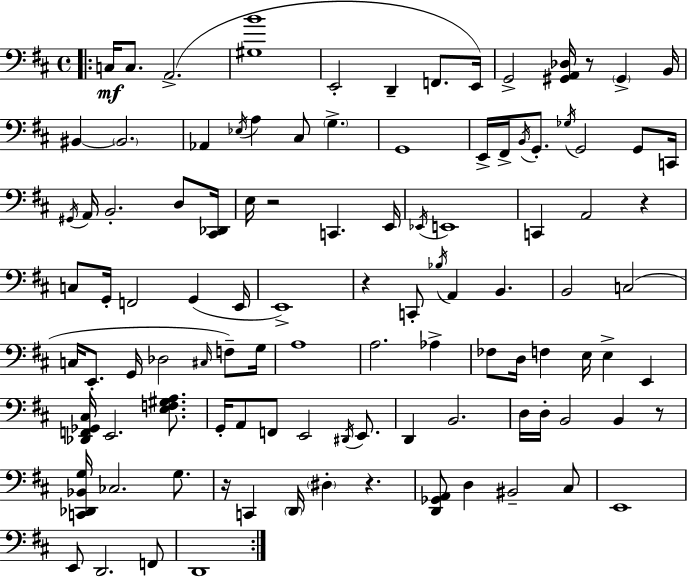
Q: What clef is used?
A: bass